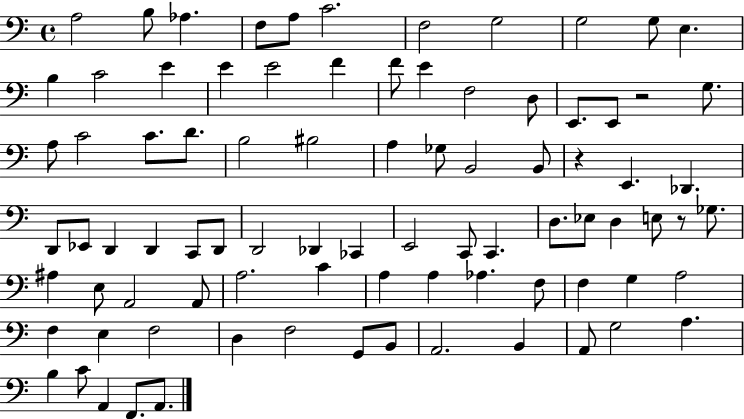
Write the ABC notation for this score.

X:1
T:
M:C
L:1/8
K:C clef=bass
A,4 B, _A,3 | F, A, C6 | F,4 G,4 | G,4 G, E,3 |
B,2 C4 E2 | E2 E4 F2 | F E2 F,4 D, | E,,3/2 E,, z4 G,3/2 |
A, C4 C3/2 D3/2 | B,4 ^B,4 | A,2 _G, B,,4 B,, | z2 E,,3 _D,,3 |
D,, _E,, D,,2 D,,2 C,, D,, | D,,4 _D,,2 _C,,2 | E,,4 C,, C,,3 | D,3/2 _E, D,2 =E, z _G,3/2 |
^A,2 E, =A,,4 =A,, | A,6 C2 | A,2 A,2 _A,3 F, | F,2 G,2 A,4 |
F,2 E,2 F,4 | D,2 F,4 G,, B,, | A,,6 B,,2 | A,, G,4 A,3 |
B,2 C A,,2 F,,3/2 A,,3/2 |]